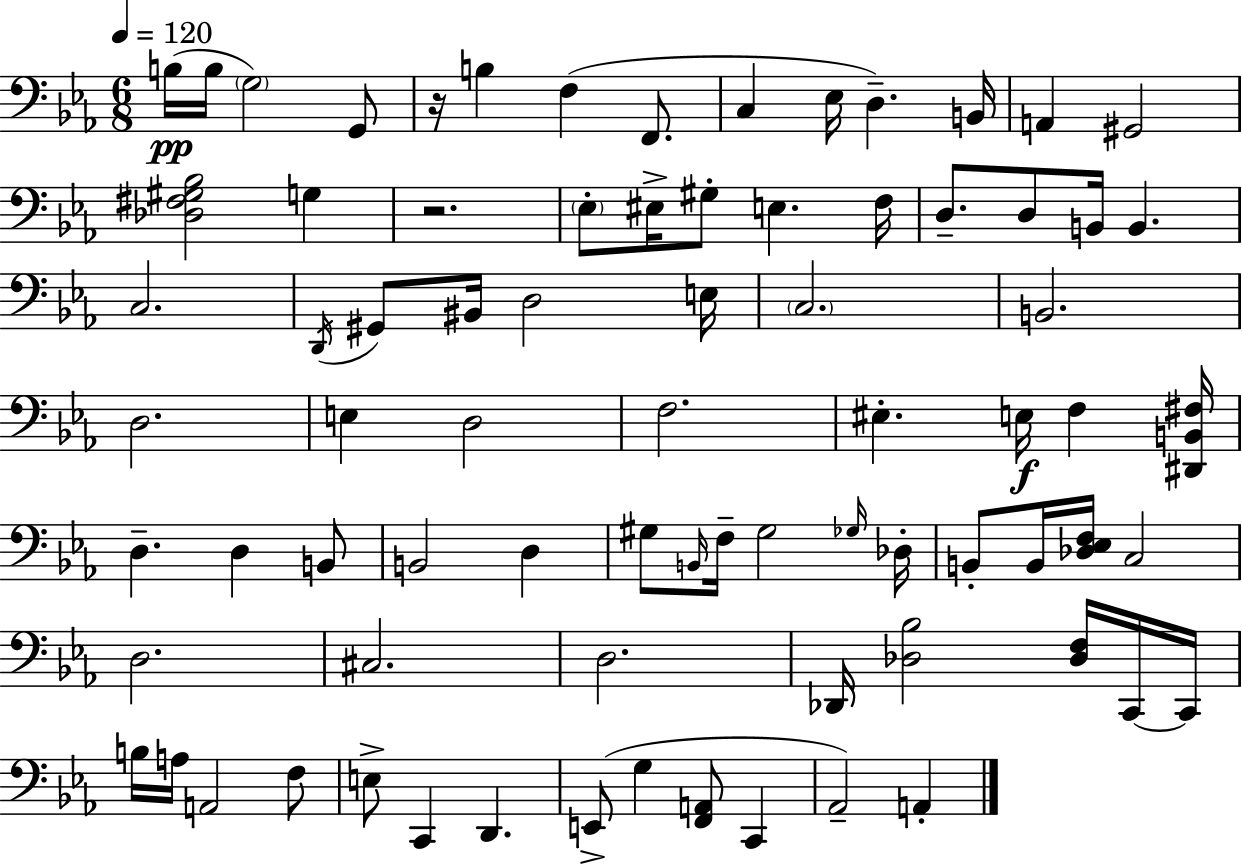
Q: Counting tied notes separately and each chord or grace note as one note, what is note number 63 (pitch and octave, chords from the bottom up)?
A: C2